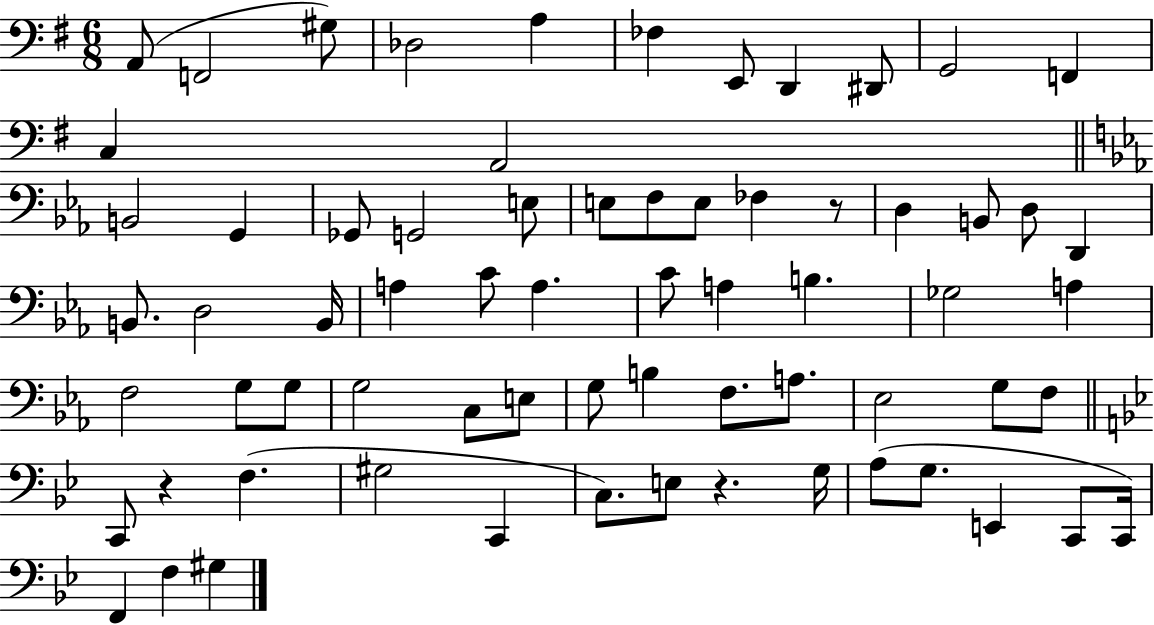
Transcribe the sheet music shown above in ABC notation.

X:1
T:
M:6/8
L:1/8
K:G clef=bass
(A,, =F,,4 ^G,) | _D,4 A,2 | _F,2 E,, D,,2 ^D,, | G,,4 =F,,2 |
C,2 A,,4 ||
K:Cm clef=bass
=B,,4 G,,2 | _G,, =G,,4 =E, | =E, F, =E, _F,2 z | D,2 =B,, D, D,,2 |
=B,,3/2 D,4 =B,,/2 | =A,2 C =A,3 | C =A,2 =B,3 | _G,4 =A,2 |
F,4 G, G, | G,4 C, =E, | G, =B,2 F,3/2 =A,3/2 | E,4 G, F, ||
K:Gm clef=bass
C,, z2 (F,3 | ^G,4 C,,2 | C,3/2) =E, z3 G,/2 | (A, G,3/2 =E,,2 C,, C,,/2) |
F,,2 F,2 ^G,2 |]